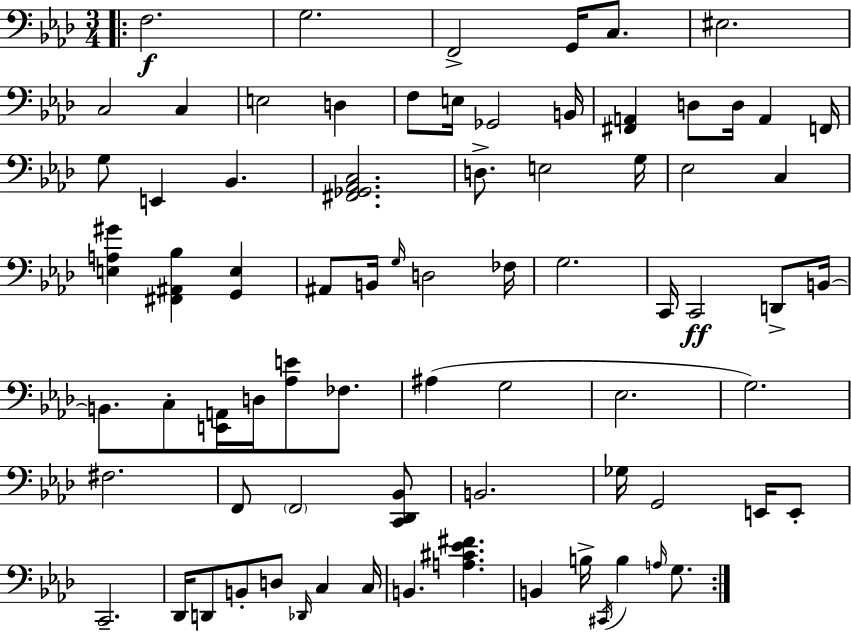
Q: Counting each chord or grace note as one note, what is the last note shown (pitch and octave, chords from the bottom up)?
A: G3